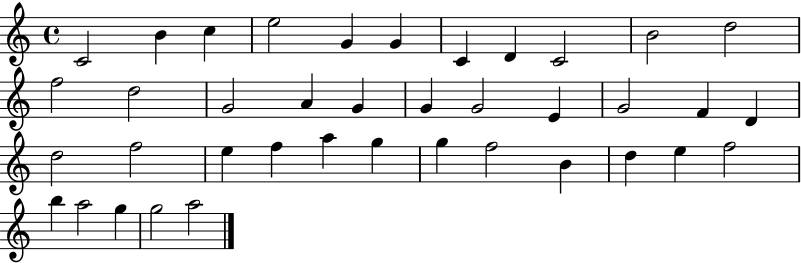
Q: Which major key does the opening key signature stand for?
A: C major